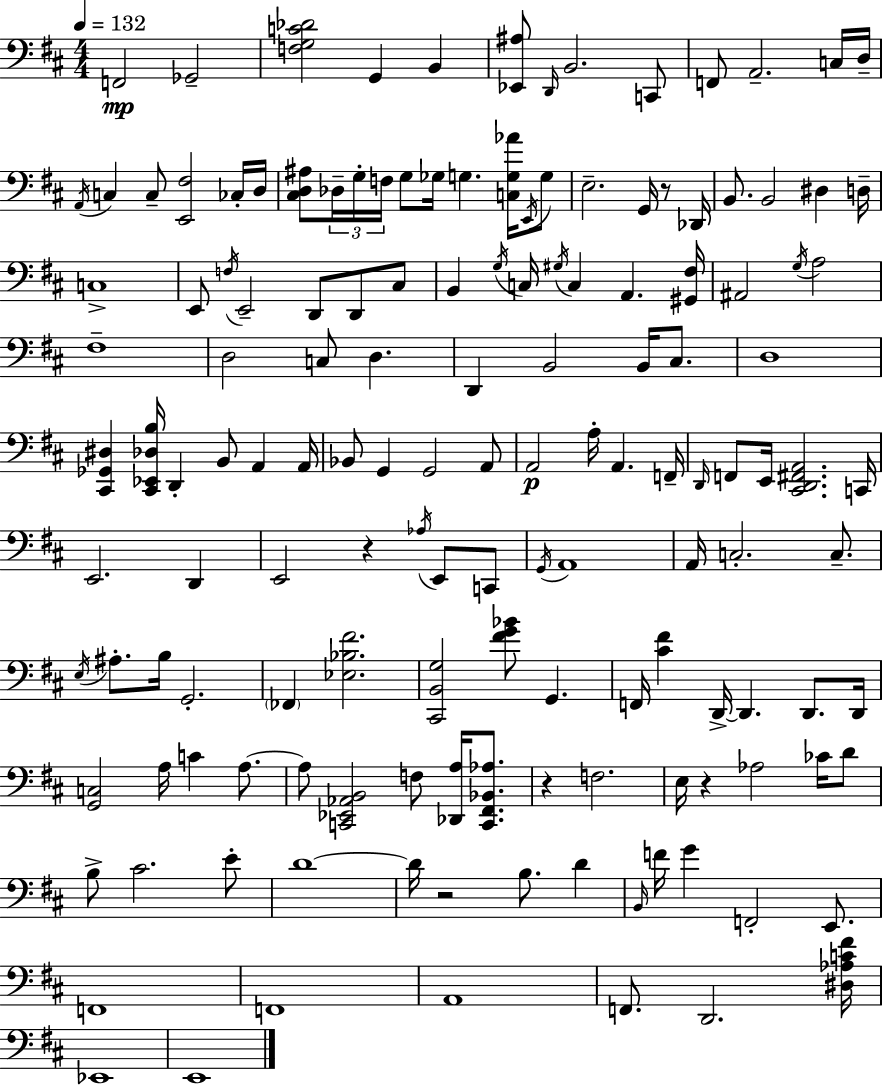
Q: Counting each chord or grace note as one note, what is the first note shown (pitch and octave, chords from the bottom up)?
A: F2